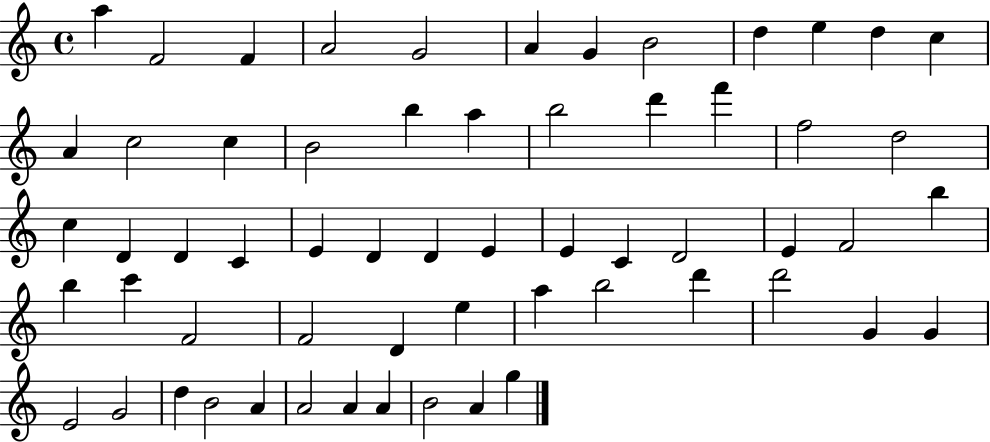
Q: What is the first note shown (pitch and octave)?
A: A5